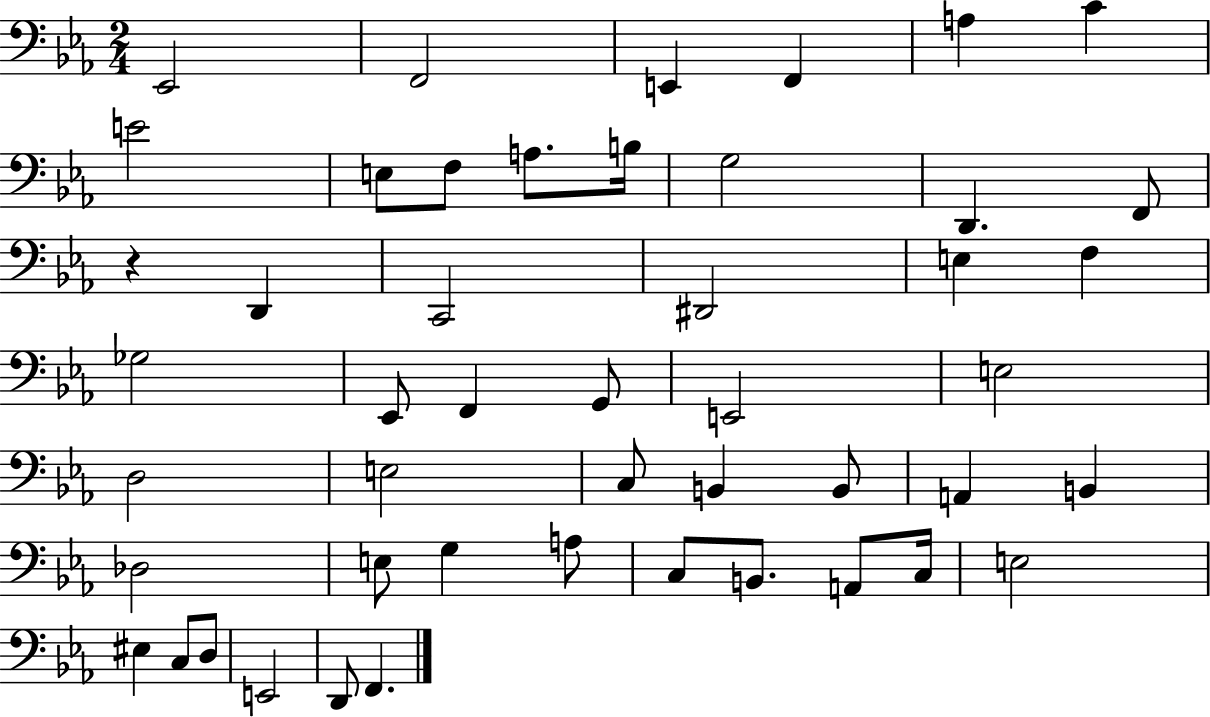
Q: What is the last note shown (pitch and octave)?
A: F2